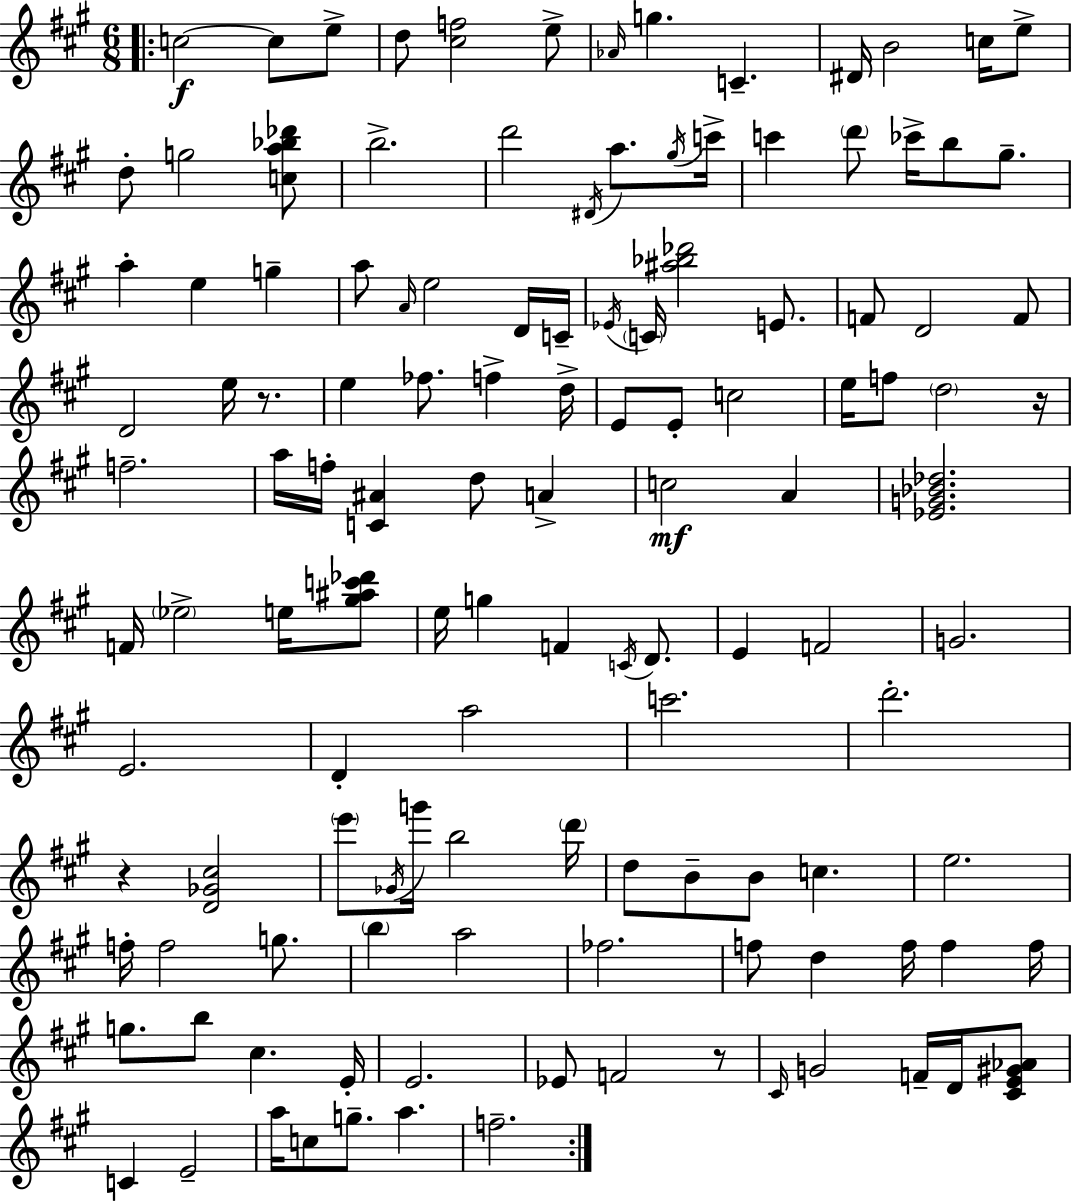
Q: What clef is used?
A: treble